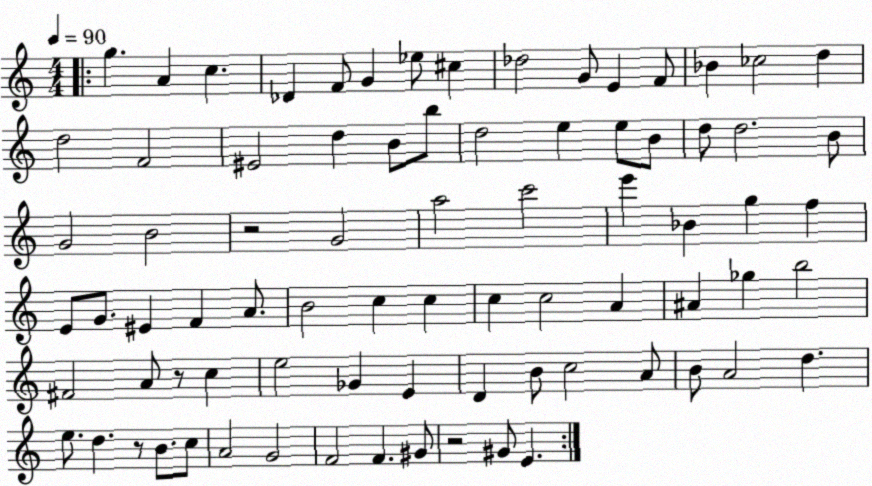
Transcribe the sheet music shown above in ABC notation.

X:1
T:
M:4/4
L:1/8
Q:1/4=90
K:C
|: g3 A2 c3 | _D2 F G2 _e ^c2 | _d4 G E2 F | _B2 _c4 d2 |
d4 F4 | ^E4 d2 B b | d4 e2 e B | d d6 B |
G4 B4 | z4 G4 | a4 c'4 | e'2 _B2 g2 f2 |
E G3/2 ^E2 F2 A3/2 | B4 c2 c2 | c2 c4 A2 | ^A2 _g2 b4 |
^F4 A z c2 | e4 _G2 E2 | D2 B c4 A | B A4 d3 |
e3/2 d3 z B3/2 c | A4 G4 | F4 F3 ^G | z4 ^G E3 :|